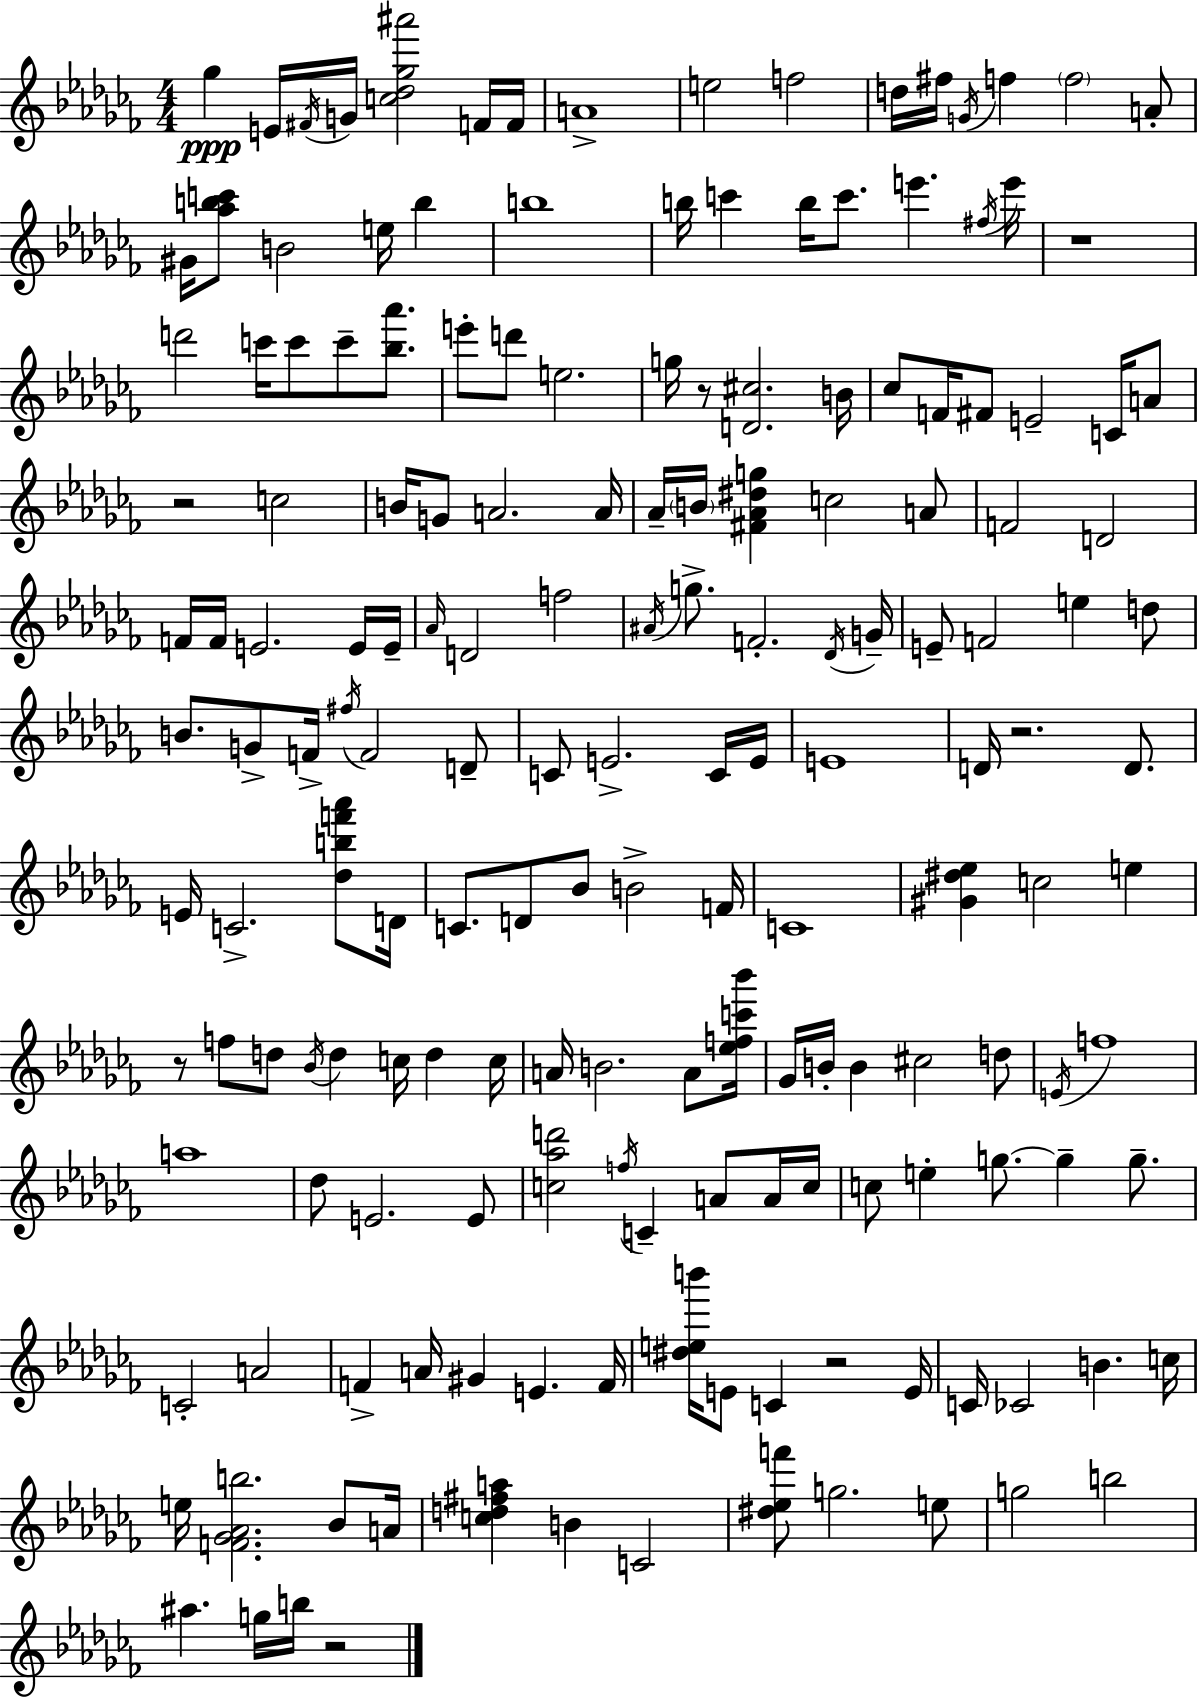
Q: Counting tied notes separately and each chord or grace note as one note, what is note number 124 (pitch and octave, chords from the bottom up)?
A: [C5,Ab5,D6]